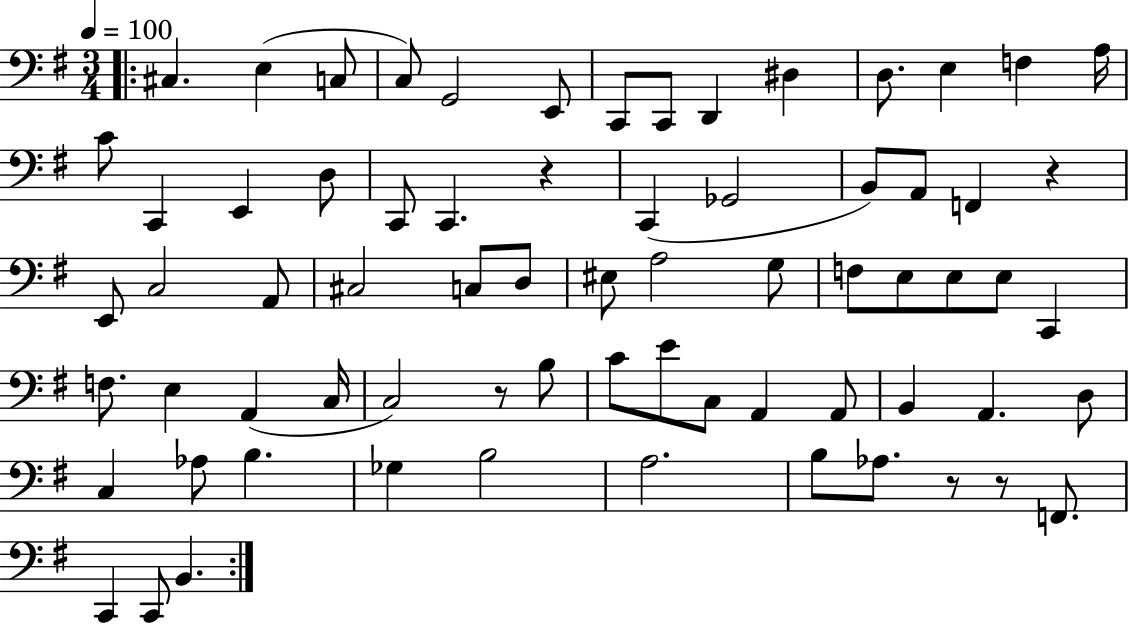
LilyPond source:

{
  \clef bass
  \numericTimeSignature
  \time 3/4
  \key g \major
  \tempo 4 = 100
  \repeat volta 2 { \bar ".|:" cis4. e4( c8 | c8) g,2 e,8 | c,8 c,8 d,4 dis4 | d8. e4 f4 a16 | \break c'8 c,4 e,4 d8 | c,8 c,4. r4 | c,4( ges,2 | b,8) a,8 f,4 r4 | \break e,8 c2 a,8 | cis2 c8 d8 | eis8 a2 g8 | f8 e8 e8 e8 c,4 | \break f8. e4 a,4( c16 | c2) r8 b8 | c'8 e'8 c8 a,4 a,8 | b,4 a,4. d8 | \break c4 aes8 b4. | ges4 b2 | a2. | b8 aes8. r8 r8 f,8. | \break c,4 c,8 b,4. | }
}